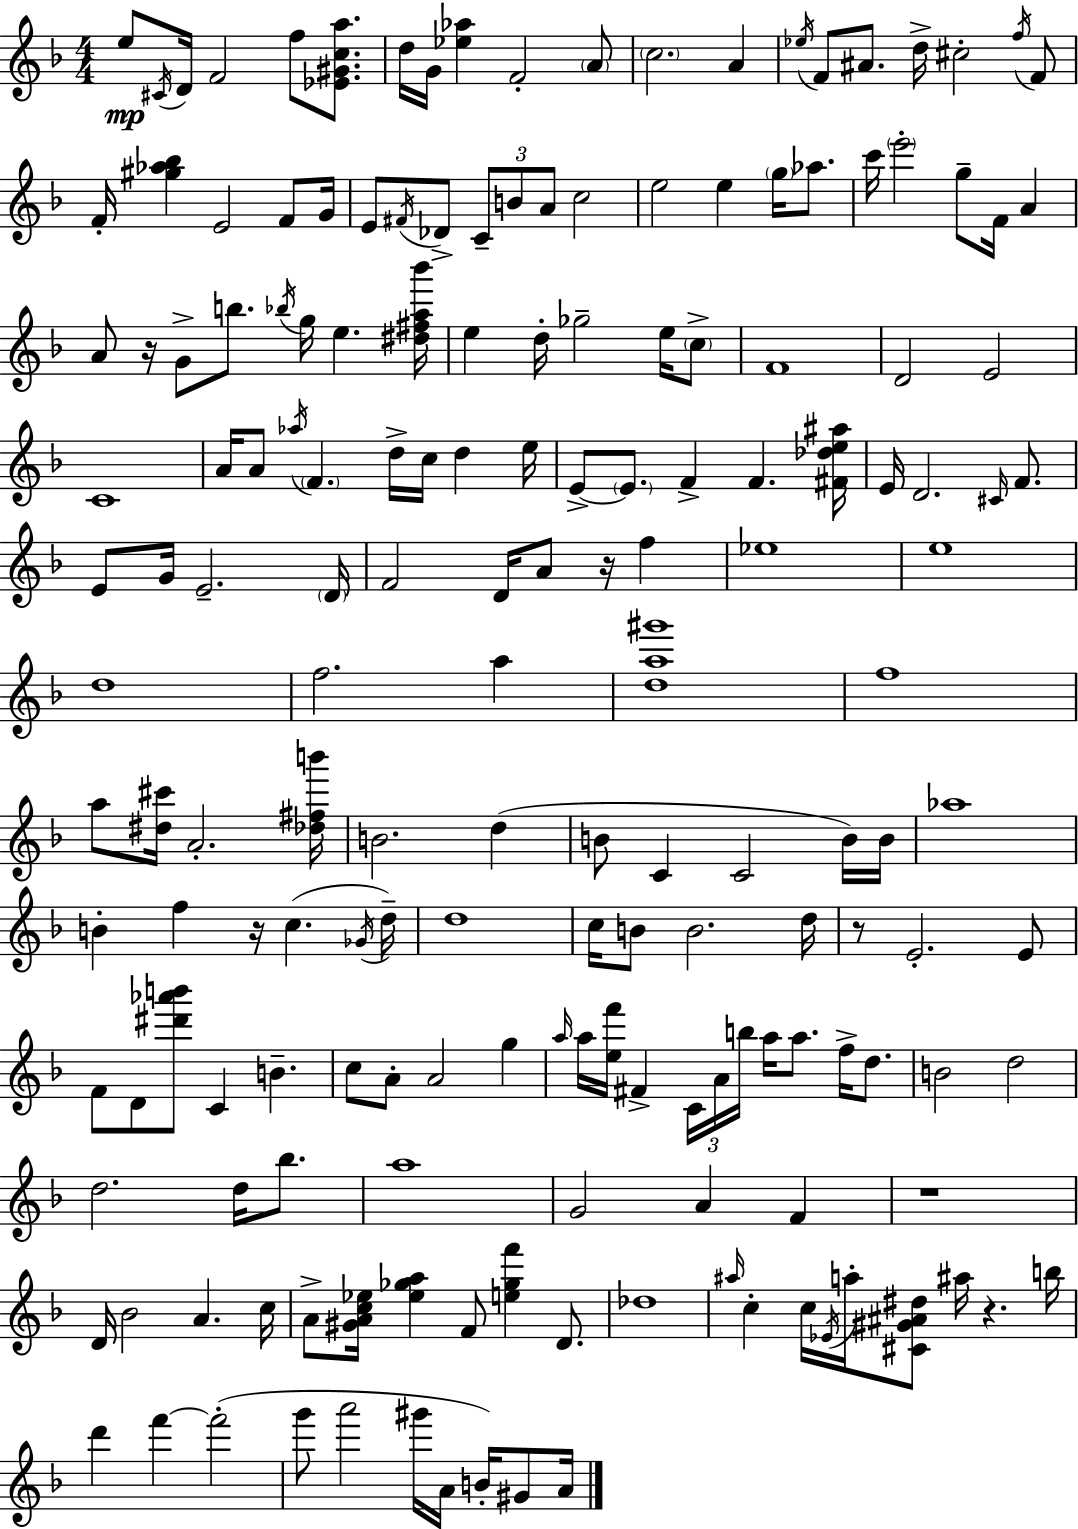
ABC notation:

X:1
T:
M:4/4
L:1/8
K:Dm
!mp!e {/^C/2} D/2 F4 f [_E^G=ca]3/2 | d/2 G/2 [_e_a]2 .F4 =A | c6 A2 | {/_e/2} F ^A3/2 !accent!d/2 .^c4 {/f/2} F |
.F/2 [^g_ab]2 E4 F =G/2 | E {/^F/2} !accent!_D (3!tenuto!C =B A c4 | e4 e2 g/2 _a3/2 | c'/2 .e'4 !tenuto!g F/2 A2 |
A z/2 !accent!G =b3/2 {/_b/2} g/2 e3 [^d^fa_b']/2 | e2 .d/2 !tenuto!_g4 e/2 !accent!c | F8 | D4 E4 |
C8 | A/2 A {/_a/2} F3 !accent!d/2 c/2 d2 e/2 | !accent!E- E3/2 !accent!F2 F3 [^F_de^a]/2 | E/2 D6 {^C/2} F3/2 |
E G/2 !tenuto!E6 D/2 | F4 D/2 A z/2 f2 | _e8 | e8 |
d8 | f6 a2 | [da^g']8 | f8 |
a [^d^c']/2 .A6 [_d^f=b']/2 | =B6 (d2 | =B C2 C4 =B/2) =B/2 | _a8 |
.=B2 f2 z/2 (c3 {/_G/2} !tenuto!d/2) | d8 | c/2 =B =B6 d/2 | z .E6 E |
F D [^d'_a'=b'] C2 !tenuto!=B3 | c .A A4 g2 | {a/2} a/2 [ef']/2 !accent!^F2 (3C/2 A/2 =b/2 a/2 a3/2 !accent!=f/2 d3/2 | =B4 d4 |
d6 d/2 b3/2 | a8 | G4 A2 F2 | z8 |
D/2 B4 A3 c/2 | !accent!A [^GAc_e]/2 [_e_ga]2 F [=e_gf']2 D3/2 | _d8 | {^a/2} .c2 c/2 {/_E/2} .=a/2 [^C^G^A^d] ^a/2 z3 =b/2 |
d'2 f'2- (.f'4 | g' a'4 ^g'/2 A/2 .=B/2) ^G A/2 |]